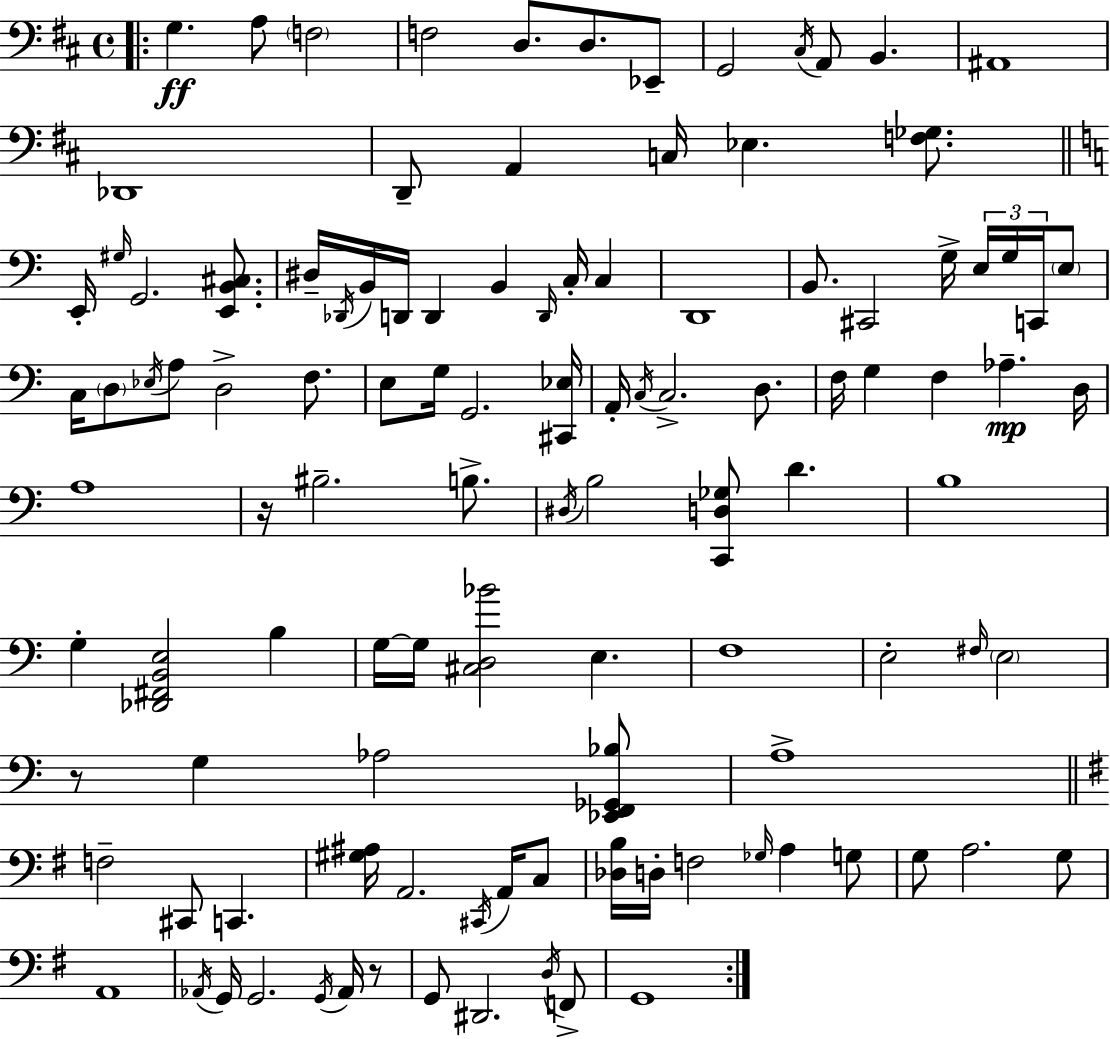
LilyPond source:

{
  \clef bass
  \time 4/4
  \defaultTimeSignature
  \key d \major
  \repeat volta 2 { \bar ".|:" g4.\ff a8 \parenthesize f2 | f2 d8. d8. ees,8-- | g,2 \acciaccatura { cis16 } a,8 b,4. | ais,1 | \break des,1 | d,8-- a,4 c16 ees4. <f ges>8. | \bar "||" \break \key a \minor e,16-. \grace { gis16 } g,2. <e, b, cis>8. | dis16-- \acciaccatura { des,16 } b,16 d,16 d,4 b,4 \grace { d,16 } c16-. c4 | d,1 | b,8. cis,2 g16-> \tuplet 3/2 { e16 g16 c,16 } \parenthesize e8 | \break c16 \parenthesize d8 \acciaccatura { ees16 } a8 d2-> f8. | e8 g16 g,2. <cis, ees>16 | a,16-. \acciaccatura { c16 } c2.-> d8. | f16 g4 f4 aes4.--\mp d16 | \break a1 | r16 bis2.-- b8.-> | \acciaccatura { dis16 } b2 <c, d ges>8 d'4. | b1 | \break g4-. <des, fis, b, e>2 b4 | g16~ g16 <cis d bes'>2 e4. | f1 | e2-. \grace { fis16 } \parenthesize e2 | \break r8 g4 aes2 <ees, f, ges, bes>8 | a1-> | \bar "||" \break \key g \major f2-- cis,8 c,4. | <gis ais>16 a,2. \acciaccatura { cis,16 } a,16 c8 | <des b>16 d16-. f2 \grace { ges16 } a4 g8 | g8 a2. g8 | \break a,1 | \acciaccatura { aes,16 } g,16 g,2. \acciaccatura { g,16 } aes,16 r8 | g,8 dis,2. \acciaccatura { d16 } f,8-> | g,1 | \break }
}